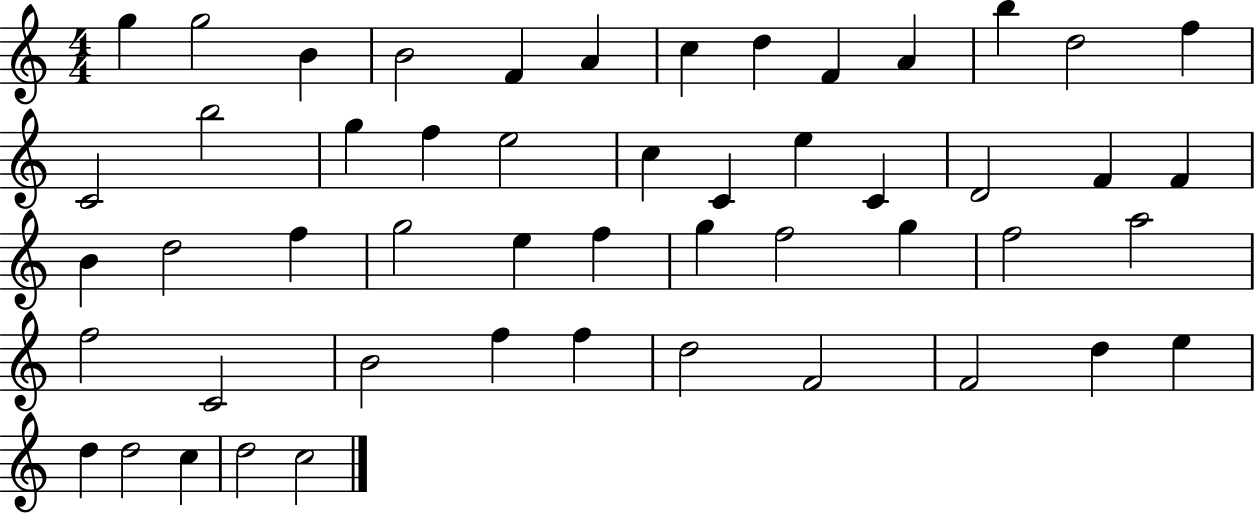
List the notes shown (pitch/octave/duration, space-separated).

G5/q G5/h B4/q B4/h F4/q A4/q C5/q D5/q F4/q A4/q B5/q D5/h F5/q C4/h B5/h G5/q F5/q E5/h C5/q C4/q E5/q C4/q D4/h F4/q F4/q B4/q D5/h F5/q G5/h E5/q F5/q G5/q F5/h G5/q F5/h A5/h F5/h C4/h B4/h F5/q F5/q D5/h F4/h F4/h D5/q E5/q D5/q D5/h C5/q D5/h C5/h